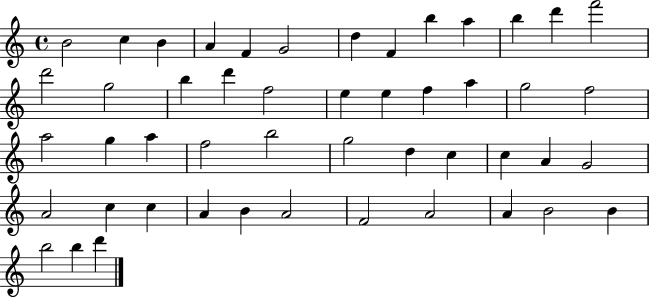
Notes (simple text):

B4/h C5/q B4/q A4/q F4/q G4/h D5/q F4/q B5/q A5/q B5/q D6/q F6/h D6/h G5/h B5/q D6/q F5/h E5/q E5/q F5/q A5/q G5/h F5/h A5/h G5/q A5/q F5/h B5/h G5/h D5/q C5/q C5/q A4/q G4/h A4/h C5/q C5/q A4/q B4/q A4/h F4/h A4/h A4/q B4/h B4/q B5/h B5/q D6/q